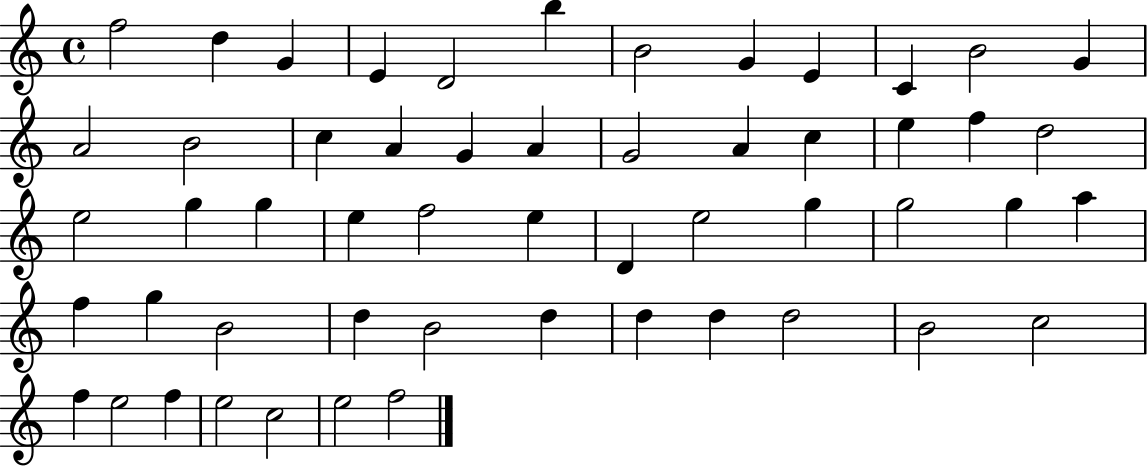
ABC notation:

X:1
T:
M:C
L:1/8
K:C
f4 d2 G2 | E2 D4 b2 | B4 G2 E2 | C2 B4 G2 |
A4 B4 | c2 A2 G2 A2 | G4 A2 c2 | e2 f2 d4 |
e4 g2 g2 | e2 f4 e2 | D2 e4 g2 | g4 g2 a2 |
f2 g2 B4 | d2 B4 d2 | d2 d2 d4 | B4 c4 |
f2 e4 f2 | e4 c4 | e4 f4 |]